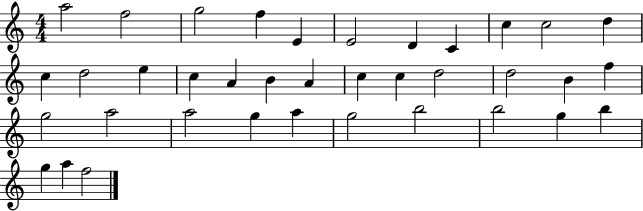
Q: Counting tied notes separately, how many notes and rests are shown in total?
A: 37